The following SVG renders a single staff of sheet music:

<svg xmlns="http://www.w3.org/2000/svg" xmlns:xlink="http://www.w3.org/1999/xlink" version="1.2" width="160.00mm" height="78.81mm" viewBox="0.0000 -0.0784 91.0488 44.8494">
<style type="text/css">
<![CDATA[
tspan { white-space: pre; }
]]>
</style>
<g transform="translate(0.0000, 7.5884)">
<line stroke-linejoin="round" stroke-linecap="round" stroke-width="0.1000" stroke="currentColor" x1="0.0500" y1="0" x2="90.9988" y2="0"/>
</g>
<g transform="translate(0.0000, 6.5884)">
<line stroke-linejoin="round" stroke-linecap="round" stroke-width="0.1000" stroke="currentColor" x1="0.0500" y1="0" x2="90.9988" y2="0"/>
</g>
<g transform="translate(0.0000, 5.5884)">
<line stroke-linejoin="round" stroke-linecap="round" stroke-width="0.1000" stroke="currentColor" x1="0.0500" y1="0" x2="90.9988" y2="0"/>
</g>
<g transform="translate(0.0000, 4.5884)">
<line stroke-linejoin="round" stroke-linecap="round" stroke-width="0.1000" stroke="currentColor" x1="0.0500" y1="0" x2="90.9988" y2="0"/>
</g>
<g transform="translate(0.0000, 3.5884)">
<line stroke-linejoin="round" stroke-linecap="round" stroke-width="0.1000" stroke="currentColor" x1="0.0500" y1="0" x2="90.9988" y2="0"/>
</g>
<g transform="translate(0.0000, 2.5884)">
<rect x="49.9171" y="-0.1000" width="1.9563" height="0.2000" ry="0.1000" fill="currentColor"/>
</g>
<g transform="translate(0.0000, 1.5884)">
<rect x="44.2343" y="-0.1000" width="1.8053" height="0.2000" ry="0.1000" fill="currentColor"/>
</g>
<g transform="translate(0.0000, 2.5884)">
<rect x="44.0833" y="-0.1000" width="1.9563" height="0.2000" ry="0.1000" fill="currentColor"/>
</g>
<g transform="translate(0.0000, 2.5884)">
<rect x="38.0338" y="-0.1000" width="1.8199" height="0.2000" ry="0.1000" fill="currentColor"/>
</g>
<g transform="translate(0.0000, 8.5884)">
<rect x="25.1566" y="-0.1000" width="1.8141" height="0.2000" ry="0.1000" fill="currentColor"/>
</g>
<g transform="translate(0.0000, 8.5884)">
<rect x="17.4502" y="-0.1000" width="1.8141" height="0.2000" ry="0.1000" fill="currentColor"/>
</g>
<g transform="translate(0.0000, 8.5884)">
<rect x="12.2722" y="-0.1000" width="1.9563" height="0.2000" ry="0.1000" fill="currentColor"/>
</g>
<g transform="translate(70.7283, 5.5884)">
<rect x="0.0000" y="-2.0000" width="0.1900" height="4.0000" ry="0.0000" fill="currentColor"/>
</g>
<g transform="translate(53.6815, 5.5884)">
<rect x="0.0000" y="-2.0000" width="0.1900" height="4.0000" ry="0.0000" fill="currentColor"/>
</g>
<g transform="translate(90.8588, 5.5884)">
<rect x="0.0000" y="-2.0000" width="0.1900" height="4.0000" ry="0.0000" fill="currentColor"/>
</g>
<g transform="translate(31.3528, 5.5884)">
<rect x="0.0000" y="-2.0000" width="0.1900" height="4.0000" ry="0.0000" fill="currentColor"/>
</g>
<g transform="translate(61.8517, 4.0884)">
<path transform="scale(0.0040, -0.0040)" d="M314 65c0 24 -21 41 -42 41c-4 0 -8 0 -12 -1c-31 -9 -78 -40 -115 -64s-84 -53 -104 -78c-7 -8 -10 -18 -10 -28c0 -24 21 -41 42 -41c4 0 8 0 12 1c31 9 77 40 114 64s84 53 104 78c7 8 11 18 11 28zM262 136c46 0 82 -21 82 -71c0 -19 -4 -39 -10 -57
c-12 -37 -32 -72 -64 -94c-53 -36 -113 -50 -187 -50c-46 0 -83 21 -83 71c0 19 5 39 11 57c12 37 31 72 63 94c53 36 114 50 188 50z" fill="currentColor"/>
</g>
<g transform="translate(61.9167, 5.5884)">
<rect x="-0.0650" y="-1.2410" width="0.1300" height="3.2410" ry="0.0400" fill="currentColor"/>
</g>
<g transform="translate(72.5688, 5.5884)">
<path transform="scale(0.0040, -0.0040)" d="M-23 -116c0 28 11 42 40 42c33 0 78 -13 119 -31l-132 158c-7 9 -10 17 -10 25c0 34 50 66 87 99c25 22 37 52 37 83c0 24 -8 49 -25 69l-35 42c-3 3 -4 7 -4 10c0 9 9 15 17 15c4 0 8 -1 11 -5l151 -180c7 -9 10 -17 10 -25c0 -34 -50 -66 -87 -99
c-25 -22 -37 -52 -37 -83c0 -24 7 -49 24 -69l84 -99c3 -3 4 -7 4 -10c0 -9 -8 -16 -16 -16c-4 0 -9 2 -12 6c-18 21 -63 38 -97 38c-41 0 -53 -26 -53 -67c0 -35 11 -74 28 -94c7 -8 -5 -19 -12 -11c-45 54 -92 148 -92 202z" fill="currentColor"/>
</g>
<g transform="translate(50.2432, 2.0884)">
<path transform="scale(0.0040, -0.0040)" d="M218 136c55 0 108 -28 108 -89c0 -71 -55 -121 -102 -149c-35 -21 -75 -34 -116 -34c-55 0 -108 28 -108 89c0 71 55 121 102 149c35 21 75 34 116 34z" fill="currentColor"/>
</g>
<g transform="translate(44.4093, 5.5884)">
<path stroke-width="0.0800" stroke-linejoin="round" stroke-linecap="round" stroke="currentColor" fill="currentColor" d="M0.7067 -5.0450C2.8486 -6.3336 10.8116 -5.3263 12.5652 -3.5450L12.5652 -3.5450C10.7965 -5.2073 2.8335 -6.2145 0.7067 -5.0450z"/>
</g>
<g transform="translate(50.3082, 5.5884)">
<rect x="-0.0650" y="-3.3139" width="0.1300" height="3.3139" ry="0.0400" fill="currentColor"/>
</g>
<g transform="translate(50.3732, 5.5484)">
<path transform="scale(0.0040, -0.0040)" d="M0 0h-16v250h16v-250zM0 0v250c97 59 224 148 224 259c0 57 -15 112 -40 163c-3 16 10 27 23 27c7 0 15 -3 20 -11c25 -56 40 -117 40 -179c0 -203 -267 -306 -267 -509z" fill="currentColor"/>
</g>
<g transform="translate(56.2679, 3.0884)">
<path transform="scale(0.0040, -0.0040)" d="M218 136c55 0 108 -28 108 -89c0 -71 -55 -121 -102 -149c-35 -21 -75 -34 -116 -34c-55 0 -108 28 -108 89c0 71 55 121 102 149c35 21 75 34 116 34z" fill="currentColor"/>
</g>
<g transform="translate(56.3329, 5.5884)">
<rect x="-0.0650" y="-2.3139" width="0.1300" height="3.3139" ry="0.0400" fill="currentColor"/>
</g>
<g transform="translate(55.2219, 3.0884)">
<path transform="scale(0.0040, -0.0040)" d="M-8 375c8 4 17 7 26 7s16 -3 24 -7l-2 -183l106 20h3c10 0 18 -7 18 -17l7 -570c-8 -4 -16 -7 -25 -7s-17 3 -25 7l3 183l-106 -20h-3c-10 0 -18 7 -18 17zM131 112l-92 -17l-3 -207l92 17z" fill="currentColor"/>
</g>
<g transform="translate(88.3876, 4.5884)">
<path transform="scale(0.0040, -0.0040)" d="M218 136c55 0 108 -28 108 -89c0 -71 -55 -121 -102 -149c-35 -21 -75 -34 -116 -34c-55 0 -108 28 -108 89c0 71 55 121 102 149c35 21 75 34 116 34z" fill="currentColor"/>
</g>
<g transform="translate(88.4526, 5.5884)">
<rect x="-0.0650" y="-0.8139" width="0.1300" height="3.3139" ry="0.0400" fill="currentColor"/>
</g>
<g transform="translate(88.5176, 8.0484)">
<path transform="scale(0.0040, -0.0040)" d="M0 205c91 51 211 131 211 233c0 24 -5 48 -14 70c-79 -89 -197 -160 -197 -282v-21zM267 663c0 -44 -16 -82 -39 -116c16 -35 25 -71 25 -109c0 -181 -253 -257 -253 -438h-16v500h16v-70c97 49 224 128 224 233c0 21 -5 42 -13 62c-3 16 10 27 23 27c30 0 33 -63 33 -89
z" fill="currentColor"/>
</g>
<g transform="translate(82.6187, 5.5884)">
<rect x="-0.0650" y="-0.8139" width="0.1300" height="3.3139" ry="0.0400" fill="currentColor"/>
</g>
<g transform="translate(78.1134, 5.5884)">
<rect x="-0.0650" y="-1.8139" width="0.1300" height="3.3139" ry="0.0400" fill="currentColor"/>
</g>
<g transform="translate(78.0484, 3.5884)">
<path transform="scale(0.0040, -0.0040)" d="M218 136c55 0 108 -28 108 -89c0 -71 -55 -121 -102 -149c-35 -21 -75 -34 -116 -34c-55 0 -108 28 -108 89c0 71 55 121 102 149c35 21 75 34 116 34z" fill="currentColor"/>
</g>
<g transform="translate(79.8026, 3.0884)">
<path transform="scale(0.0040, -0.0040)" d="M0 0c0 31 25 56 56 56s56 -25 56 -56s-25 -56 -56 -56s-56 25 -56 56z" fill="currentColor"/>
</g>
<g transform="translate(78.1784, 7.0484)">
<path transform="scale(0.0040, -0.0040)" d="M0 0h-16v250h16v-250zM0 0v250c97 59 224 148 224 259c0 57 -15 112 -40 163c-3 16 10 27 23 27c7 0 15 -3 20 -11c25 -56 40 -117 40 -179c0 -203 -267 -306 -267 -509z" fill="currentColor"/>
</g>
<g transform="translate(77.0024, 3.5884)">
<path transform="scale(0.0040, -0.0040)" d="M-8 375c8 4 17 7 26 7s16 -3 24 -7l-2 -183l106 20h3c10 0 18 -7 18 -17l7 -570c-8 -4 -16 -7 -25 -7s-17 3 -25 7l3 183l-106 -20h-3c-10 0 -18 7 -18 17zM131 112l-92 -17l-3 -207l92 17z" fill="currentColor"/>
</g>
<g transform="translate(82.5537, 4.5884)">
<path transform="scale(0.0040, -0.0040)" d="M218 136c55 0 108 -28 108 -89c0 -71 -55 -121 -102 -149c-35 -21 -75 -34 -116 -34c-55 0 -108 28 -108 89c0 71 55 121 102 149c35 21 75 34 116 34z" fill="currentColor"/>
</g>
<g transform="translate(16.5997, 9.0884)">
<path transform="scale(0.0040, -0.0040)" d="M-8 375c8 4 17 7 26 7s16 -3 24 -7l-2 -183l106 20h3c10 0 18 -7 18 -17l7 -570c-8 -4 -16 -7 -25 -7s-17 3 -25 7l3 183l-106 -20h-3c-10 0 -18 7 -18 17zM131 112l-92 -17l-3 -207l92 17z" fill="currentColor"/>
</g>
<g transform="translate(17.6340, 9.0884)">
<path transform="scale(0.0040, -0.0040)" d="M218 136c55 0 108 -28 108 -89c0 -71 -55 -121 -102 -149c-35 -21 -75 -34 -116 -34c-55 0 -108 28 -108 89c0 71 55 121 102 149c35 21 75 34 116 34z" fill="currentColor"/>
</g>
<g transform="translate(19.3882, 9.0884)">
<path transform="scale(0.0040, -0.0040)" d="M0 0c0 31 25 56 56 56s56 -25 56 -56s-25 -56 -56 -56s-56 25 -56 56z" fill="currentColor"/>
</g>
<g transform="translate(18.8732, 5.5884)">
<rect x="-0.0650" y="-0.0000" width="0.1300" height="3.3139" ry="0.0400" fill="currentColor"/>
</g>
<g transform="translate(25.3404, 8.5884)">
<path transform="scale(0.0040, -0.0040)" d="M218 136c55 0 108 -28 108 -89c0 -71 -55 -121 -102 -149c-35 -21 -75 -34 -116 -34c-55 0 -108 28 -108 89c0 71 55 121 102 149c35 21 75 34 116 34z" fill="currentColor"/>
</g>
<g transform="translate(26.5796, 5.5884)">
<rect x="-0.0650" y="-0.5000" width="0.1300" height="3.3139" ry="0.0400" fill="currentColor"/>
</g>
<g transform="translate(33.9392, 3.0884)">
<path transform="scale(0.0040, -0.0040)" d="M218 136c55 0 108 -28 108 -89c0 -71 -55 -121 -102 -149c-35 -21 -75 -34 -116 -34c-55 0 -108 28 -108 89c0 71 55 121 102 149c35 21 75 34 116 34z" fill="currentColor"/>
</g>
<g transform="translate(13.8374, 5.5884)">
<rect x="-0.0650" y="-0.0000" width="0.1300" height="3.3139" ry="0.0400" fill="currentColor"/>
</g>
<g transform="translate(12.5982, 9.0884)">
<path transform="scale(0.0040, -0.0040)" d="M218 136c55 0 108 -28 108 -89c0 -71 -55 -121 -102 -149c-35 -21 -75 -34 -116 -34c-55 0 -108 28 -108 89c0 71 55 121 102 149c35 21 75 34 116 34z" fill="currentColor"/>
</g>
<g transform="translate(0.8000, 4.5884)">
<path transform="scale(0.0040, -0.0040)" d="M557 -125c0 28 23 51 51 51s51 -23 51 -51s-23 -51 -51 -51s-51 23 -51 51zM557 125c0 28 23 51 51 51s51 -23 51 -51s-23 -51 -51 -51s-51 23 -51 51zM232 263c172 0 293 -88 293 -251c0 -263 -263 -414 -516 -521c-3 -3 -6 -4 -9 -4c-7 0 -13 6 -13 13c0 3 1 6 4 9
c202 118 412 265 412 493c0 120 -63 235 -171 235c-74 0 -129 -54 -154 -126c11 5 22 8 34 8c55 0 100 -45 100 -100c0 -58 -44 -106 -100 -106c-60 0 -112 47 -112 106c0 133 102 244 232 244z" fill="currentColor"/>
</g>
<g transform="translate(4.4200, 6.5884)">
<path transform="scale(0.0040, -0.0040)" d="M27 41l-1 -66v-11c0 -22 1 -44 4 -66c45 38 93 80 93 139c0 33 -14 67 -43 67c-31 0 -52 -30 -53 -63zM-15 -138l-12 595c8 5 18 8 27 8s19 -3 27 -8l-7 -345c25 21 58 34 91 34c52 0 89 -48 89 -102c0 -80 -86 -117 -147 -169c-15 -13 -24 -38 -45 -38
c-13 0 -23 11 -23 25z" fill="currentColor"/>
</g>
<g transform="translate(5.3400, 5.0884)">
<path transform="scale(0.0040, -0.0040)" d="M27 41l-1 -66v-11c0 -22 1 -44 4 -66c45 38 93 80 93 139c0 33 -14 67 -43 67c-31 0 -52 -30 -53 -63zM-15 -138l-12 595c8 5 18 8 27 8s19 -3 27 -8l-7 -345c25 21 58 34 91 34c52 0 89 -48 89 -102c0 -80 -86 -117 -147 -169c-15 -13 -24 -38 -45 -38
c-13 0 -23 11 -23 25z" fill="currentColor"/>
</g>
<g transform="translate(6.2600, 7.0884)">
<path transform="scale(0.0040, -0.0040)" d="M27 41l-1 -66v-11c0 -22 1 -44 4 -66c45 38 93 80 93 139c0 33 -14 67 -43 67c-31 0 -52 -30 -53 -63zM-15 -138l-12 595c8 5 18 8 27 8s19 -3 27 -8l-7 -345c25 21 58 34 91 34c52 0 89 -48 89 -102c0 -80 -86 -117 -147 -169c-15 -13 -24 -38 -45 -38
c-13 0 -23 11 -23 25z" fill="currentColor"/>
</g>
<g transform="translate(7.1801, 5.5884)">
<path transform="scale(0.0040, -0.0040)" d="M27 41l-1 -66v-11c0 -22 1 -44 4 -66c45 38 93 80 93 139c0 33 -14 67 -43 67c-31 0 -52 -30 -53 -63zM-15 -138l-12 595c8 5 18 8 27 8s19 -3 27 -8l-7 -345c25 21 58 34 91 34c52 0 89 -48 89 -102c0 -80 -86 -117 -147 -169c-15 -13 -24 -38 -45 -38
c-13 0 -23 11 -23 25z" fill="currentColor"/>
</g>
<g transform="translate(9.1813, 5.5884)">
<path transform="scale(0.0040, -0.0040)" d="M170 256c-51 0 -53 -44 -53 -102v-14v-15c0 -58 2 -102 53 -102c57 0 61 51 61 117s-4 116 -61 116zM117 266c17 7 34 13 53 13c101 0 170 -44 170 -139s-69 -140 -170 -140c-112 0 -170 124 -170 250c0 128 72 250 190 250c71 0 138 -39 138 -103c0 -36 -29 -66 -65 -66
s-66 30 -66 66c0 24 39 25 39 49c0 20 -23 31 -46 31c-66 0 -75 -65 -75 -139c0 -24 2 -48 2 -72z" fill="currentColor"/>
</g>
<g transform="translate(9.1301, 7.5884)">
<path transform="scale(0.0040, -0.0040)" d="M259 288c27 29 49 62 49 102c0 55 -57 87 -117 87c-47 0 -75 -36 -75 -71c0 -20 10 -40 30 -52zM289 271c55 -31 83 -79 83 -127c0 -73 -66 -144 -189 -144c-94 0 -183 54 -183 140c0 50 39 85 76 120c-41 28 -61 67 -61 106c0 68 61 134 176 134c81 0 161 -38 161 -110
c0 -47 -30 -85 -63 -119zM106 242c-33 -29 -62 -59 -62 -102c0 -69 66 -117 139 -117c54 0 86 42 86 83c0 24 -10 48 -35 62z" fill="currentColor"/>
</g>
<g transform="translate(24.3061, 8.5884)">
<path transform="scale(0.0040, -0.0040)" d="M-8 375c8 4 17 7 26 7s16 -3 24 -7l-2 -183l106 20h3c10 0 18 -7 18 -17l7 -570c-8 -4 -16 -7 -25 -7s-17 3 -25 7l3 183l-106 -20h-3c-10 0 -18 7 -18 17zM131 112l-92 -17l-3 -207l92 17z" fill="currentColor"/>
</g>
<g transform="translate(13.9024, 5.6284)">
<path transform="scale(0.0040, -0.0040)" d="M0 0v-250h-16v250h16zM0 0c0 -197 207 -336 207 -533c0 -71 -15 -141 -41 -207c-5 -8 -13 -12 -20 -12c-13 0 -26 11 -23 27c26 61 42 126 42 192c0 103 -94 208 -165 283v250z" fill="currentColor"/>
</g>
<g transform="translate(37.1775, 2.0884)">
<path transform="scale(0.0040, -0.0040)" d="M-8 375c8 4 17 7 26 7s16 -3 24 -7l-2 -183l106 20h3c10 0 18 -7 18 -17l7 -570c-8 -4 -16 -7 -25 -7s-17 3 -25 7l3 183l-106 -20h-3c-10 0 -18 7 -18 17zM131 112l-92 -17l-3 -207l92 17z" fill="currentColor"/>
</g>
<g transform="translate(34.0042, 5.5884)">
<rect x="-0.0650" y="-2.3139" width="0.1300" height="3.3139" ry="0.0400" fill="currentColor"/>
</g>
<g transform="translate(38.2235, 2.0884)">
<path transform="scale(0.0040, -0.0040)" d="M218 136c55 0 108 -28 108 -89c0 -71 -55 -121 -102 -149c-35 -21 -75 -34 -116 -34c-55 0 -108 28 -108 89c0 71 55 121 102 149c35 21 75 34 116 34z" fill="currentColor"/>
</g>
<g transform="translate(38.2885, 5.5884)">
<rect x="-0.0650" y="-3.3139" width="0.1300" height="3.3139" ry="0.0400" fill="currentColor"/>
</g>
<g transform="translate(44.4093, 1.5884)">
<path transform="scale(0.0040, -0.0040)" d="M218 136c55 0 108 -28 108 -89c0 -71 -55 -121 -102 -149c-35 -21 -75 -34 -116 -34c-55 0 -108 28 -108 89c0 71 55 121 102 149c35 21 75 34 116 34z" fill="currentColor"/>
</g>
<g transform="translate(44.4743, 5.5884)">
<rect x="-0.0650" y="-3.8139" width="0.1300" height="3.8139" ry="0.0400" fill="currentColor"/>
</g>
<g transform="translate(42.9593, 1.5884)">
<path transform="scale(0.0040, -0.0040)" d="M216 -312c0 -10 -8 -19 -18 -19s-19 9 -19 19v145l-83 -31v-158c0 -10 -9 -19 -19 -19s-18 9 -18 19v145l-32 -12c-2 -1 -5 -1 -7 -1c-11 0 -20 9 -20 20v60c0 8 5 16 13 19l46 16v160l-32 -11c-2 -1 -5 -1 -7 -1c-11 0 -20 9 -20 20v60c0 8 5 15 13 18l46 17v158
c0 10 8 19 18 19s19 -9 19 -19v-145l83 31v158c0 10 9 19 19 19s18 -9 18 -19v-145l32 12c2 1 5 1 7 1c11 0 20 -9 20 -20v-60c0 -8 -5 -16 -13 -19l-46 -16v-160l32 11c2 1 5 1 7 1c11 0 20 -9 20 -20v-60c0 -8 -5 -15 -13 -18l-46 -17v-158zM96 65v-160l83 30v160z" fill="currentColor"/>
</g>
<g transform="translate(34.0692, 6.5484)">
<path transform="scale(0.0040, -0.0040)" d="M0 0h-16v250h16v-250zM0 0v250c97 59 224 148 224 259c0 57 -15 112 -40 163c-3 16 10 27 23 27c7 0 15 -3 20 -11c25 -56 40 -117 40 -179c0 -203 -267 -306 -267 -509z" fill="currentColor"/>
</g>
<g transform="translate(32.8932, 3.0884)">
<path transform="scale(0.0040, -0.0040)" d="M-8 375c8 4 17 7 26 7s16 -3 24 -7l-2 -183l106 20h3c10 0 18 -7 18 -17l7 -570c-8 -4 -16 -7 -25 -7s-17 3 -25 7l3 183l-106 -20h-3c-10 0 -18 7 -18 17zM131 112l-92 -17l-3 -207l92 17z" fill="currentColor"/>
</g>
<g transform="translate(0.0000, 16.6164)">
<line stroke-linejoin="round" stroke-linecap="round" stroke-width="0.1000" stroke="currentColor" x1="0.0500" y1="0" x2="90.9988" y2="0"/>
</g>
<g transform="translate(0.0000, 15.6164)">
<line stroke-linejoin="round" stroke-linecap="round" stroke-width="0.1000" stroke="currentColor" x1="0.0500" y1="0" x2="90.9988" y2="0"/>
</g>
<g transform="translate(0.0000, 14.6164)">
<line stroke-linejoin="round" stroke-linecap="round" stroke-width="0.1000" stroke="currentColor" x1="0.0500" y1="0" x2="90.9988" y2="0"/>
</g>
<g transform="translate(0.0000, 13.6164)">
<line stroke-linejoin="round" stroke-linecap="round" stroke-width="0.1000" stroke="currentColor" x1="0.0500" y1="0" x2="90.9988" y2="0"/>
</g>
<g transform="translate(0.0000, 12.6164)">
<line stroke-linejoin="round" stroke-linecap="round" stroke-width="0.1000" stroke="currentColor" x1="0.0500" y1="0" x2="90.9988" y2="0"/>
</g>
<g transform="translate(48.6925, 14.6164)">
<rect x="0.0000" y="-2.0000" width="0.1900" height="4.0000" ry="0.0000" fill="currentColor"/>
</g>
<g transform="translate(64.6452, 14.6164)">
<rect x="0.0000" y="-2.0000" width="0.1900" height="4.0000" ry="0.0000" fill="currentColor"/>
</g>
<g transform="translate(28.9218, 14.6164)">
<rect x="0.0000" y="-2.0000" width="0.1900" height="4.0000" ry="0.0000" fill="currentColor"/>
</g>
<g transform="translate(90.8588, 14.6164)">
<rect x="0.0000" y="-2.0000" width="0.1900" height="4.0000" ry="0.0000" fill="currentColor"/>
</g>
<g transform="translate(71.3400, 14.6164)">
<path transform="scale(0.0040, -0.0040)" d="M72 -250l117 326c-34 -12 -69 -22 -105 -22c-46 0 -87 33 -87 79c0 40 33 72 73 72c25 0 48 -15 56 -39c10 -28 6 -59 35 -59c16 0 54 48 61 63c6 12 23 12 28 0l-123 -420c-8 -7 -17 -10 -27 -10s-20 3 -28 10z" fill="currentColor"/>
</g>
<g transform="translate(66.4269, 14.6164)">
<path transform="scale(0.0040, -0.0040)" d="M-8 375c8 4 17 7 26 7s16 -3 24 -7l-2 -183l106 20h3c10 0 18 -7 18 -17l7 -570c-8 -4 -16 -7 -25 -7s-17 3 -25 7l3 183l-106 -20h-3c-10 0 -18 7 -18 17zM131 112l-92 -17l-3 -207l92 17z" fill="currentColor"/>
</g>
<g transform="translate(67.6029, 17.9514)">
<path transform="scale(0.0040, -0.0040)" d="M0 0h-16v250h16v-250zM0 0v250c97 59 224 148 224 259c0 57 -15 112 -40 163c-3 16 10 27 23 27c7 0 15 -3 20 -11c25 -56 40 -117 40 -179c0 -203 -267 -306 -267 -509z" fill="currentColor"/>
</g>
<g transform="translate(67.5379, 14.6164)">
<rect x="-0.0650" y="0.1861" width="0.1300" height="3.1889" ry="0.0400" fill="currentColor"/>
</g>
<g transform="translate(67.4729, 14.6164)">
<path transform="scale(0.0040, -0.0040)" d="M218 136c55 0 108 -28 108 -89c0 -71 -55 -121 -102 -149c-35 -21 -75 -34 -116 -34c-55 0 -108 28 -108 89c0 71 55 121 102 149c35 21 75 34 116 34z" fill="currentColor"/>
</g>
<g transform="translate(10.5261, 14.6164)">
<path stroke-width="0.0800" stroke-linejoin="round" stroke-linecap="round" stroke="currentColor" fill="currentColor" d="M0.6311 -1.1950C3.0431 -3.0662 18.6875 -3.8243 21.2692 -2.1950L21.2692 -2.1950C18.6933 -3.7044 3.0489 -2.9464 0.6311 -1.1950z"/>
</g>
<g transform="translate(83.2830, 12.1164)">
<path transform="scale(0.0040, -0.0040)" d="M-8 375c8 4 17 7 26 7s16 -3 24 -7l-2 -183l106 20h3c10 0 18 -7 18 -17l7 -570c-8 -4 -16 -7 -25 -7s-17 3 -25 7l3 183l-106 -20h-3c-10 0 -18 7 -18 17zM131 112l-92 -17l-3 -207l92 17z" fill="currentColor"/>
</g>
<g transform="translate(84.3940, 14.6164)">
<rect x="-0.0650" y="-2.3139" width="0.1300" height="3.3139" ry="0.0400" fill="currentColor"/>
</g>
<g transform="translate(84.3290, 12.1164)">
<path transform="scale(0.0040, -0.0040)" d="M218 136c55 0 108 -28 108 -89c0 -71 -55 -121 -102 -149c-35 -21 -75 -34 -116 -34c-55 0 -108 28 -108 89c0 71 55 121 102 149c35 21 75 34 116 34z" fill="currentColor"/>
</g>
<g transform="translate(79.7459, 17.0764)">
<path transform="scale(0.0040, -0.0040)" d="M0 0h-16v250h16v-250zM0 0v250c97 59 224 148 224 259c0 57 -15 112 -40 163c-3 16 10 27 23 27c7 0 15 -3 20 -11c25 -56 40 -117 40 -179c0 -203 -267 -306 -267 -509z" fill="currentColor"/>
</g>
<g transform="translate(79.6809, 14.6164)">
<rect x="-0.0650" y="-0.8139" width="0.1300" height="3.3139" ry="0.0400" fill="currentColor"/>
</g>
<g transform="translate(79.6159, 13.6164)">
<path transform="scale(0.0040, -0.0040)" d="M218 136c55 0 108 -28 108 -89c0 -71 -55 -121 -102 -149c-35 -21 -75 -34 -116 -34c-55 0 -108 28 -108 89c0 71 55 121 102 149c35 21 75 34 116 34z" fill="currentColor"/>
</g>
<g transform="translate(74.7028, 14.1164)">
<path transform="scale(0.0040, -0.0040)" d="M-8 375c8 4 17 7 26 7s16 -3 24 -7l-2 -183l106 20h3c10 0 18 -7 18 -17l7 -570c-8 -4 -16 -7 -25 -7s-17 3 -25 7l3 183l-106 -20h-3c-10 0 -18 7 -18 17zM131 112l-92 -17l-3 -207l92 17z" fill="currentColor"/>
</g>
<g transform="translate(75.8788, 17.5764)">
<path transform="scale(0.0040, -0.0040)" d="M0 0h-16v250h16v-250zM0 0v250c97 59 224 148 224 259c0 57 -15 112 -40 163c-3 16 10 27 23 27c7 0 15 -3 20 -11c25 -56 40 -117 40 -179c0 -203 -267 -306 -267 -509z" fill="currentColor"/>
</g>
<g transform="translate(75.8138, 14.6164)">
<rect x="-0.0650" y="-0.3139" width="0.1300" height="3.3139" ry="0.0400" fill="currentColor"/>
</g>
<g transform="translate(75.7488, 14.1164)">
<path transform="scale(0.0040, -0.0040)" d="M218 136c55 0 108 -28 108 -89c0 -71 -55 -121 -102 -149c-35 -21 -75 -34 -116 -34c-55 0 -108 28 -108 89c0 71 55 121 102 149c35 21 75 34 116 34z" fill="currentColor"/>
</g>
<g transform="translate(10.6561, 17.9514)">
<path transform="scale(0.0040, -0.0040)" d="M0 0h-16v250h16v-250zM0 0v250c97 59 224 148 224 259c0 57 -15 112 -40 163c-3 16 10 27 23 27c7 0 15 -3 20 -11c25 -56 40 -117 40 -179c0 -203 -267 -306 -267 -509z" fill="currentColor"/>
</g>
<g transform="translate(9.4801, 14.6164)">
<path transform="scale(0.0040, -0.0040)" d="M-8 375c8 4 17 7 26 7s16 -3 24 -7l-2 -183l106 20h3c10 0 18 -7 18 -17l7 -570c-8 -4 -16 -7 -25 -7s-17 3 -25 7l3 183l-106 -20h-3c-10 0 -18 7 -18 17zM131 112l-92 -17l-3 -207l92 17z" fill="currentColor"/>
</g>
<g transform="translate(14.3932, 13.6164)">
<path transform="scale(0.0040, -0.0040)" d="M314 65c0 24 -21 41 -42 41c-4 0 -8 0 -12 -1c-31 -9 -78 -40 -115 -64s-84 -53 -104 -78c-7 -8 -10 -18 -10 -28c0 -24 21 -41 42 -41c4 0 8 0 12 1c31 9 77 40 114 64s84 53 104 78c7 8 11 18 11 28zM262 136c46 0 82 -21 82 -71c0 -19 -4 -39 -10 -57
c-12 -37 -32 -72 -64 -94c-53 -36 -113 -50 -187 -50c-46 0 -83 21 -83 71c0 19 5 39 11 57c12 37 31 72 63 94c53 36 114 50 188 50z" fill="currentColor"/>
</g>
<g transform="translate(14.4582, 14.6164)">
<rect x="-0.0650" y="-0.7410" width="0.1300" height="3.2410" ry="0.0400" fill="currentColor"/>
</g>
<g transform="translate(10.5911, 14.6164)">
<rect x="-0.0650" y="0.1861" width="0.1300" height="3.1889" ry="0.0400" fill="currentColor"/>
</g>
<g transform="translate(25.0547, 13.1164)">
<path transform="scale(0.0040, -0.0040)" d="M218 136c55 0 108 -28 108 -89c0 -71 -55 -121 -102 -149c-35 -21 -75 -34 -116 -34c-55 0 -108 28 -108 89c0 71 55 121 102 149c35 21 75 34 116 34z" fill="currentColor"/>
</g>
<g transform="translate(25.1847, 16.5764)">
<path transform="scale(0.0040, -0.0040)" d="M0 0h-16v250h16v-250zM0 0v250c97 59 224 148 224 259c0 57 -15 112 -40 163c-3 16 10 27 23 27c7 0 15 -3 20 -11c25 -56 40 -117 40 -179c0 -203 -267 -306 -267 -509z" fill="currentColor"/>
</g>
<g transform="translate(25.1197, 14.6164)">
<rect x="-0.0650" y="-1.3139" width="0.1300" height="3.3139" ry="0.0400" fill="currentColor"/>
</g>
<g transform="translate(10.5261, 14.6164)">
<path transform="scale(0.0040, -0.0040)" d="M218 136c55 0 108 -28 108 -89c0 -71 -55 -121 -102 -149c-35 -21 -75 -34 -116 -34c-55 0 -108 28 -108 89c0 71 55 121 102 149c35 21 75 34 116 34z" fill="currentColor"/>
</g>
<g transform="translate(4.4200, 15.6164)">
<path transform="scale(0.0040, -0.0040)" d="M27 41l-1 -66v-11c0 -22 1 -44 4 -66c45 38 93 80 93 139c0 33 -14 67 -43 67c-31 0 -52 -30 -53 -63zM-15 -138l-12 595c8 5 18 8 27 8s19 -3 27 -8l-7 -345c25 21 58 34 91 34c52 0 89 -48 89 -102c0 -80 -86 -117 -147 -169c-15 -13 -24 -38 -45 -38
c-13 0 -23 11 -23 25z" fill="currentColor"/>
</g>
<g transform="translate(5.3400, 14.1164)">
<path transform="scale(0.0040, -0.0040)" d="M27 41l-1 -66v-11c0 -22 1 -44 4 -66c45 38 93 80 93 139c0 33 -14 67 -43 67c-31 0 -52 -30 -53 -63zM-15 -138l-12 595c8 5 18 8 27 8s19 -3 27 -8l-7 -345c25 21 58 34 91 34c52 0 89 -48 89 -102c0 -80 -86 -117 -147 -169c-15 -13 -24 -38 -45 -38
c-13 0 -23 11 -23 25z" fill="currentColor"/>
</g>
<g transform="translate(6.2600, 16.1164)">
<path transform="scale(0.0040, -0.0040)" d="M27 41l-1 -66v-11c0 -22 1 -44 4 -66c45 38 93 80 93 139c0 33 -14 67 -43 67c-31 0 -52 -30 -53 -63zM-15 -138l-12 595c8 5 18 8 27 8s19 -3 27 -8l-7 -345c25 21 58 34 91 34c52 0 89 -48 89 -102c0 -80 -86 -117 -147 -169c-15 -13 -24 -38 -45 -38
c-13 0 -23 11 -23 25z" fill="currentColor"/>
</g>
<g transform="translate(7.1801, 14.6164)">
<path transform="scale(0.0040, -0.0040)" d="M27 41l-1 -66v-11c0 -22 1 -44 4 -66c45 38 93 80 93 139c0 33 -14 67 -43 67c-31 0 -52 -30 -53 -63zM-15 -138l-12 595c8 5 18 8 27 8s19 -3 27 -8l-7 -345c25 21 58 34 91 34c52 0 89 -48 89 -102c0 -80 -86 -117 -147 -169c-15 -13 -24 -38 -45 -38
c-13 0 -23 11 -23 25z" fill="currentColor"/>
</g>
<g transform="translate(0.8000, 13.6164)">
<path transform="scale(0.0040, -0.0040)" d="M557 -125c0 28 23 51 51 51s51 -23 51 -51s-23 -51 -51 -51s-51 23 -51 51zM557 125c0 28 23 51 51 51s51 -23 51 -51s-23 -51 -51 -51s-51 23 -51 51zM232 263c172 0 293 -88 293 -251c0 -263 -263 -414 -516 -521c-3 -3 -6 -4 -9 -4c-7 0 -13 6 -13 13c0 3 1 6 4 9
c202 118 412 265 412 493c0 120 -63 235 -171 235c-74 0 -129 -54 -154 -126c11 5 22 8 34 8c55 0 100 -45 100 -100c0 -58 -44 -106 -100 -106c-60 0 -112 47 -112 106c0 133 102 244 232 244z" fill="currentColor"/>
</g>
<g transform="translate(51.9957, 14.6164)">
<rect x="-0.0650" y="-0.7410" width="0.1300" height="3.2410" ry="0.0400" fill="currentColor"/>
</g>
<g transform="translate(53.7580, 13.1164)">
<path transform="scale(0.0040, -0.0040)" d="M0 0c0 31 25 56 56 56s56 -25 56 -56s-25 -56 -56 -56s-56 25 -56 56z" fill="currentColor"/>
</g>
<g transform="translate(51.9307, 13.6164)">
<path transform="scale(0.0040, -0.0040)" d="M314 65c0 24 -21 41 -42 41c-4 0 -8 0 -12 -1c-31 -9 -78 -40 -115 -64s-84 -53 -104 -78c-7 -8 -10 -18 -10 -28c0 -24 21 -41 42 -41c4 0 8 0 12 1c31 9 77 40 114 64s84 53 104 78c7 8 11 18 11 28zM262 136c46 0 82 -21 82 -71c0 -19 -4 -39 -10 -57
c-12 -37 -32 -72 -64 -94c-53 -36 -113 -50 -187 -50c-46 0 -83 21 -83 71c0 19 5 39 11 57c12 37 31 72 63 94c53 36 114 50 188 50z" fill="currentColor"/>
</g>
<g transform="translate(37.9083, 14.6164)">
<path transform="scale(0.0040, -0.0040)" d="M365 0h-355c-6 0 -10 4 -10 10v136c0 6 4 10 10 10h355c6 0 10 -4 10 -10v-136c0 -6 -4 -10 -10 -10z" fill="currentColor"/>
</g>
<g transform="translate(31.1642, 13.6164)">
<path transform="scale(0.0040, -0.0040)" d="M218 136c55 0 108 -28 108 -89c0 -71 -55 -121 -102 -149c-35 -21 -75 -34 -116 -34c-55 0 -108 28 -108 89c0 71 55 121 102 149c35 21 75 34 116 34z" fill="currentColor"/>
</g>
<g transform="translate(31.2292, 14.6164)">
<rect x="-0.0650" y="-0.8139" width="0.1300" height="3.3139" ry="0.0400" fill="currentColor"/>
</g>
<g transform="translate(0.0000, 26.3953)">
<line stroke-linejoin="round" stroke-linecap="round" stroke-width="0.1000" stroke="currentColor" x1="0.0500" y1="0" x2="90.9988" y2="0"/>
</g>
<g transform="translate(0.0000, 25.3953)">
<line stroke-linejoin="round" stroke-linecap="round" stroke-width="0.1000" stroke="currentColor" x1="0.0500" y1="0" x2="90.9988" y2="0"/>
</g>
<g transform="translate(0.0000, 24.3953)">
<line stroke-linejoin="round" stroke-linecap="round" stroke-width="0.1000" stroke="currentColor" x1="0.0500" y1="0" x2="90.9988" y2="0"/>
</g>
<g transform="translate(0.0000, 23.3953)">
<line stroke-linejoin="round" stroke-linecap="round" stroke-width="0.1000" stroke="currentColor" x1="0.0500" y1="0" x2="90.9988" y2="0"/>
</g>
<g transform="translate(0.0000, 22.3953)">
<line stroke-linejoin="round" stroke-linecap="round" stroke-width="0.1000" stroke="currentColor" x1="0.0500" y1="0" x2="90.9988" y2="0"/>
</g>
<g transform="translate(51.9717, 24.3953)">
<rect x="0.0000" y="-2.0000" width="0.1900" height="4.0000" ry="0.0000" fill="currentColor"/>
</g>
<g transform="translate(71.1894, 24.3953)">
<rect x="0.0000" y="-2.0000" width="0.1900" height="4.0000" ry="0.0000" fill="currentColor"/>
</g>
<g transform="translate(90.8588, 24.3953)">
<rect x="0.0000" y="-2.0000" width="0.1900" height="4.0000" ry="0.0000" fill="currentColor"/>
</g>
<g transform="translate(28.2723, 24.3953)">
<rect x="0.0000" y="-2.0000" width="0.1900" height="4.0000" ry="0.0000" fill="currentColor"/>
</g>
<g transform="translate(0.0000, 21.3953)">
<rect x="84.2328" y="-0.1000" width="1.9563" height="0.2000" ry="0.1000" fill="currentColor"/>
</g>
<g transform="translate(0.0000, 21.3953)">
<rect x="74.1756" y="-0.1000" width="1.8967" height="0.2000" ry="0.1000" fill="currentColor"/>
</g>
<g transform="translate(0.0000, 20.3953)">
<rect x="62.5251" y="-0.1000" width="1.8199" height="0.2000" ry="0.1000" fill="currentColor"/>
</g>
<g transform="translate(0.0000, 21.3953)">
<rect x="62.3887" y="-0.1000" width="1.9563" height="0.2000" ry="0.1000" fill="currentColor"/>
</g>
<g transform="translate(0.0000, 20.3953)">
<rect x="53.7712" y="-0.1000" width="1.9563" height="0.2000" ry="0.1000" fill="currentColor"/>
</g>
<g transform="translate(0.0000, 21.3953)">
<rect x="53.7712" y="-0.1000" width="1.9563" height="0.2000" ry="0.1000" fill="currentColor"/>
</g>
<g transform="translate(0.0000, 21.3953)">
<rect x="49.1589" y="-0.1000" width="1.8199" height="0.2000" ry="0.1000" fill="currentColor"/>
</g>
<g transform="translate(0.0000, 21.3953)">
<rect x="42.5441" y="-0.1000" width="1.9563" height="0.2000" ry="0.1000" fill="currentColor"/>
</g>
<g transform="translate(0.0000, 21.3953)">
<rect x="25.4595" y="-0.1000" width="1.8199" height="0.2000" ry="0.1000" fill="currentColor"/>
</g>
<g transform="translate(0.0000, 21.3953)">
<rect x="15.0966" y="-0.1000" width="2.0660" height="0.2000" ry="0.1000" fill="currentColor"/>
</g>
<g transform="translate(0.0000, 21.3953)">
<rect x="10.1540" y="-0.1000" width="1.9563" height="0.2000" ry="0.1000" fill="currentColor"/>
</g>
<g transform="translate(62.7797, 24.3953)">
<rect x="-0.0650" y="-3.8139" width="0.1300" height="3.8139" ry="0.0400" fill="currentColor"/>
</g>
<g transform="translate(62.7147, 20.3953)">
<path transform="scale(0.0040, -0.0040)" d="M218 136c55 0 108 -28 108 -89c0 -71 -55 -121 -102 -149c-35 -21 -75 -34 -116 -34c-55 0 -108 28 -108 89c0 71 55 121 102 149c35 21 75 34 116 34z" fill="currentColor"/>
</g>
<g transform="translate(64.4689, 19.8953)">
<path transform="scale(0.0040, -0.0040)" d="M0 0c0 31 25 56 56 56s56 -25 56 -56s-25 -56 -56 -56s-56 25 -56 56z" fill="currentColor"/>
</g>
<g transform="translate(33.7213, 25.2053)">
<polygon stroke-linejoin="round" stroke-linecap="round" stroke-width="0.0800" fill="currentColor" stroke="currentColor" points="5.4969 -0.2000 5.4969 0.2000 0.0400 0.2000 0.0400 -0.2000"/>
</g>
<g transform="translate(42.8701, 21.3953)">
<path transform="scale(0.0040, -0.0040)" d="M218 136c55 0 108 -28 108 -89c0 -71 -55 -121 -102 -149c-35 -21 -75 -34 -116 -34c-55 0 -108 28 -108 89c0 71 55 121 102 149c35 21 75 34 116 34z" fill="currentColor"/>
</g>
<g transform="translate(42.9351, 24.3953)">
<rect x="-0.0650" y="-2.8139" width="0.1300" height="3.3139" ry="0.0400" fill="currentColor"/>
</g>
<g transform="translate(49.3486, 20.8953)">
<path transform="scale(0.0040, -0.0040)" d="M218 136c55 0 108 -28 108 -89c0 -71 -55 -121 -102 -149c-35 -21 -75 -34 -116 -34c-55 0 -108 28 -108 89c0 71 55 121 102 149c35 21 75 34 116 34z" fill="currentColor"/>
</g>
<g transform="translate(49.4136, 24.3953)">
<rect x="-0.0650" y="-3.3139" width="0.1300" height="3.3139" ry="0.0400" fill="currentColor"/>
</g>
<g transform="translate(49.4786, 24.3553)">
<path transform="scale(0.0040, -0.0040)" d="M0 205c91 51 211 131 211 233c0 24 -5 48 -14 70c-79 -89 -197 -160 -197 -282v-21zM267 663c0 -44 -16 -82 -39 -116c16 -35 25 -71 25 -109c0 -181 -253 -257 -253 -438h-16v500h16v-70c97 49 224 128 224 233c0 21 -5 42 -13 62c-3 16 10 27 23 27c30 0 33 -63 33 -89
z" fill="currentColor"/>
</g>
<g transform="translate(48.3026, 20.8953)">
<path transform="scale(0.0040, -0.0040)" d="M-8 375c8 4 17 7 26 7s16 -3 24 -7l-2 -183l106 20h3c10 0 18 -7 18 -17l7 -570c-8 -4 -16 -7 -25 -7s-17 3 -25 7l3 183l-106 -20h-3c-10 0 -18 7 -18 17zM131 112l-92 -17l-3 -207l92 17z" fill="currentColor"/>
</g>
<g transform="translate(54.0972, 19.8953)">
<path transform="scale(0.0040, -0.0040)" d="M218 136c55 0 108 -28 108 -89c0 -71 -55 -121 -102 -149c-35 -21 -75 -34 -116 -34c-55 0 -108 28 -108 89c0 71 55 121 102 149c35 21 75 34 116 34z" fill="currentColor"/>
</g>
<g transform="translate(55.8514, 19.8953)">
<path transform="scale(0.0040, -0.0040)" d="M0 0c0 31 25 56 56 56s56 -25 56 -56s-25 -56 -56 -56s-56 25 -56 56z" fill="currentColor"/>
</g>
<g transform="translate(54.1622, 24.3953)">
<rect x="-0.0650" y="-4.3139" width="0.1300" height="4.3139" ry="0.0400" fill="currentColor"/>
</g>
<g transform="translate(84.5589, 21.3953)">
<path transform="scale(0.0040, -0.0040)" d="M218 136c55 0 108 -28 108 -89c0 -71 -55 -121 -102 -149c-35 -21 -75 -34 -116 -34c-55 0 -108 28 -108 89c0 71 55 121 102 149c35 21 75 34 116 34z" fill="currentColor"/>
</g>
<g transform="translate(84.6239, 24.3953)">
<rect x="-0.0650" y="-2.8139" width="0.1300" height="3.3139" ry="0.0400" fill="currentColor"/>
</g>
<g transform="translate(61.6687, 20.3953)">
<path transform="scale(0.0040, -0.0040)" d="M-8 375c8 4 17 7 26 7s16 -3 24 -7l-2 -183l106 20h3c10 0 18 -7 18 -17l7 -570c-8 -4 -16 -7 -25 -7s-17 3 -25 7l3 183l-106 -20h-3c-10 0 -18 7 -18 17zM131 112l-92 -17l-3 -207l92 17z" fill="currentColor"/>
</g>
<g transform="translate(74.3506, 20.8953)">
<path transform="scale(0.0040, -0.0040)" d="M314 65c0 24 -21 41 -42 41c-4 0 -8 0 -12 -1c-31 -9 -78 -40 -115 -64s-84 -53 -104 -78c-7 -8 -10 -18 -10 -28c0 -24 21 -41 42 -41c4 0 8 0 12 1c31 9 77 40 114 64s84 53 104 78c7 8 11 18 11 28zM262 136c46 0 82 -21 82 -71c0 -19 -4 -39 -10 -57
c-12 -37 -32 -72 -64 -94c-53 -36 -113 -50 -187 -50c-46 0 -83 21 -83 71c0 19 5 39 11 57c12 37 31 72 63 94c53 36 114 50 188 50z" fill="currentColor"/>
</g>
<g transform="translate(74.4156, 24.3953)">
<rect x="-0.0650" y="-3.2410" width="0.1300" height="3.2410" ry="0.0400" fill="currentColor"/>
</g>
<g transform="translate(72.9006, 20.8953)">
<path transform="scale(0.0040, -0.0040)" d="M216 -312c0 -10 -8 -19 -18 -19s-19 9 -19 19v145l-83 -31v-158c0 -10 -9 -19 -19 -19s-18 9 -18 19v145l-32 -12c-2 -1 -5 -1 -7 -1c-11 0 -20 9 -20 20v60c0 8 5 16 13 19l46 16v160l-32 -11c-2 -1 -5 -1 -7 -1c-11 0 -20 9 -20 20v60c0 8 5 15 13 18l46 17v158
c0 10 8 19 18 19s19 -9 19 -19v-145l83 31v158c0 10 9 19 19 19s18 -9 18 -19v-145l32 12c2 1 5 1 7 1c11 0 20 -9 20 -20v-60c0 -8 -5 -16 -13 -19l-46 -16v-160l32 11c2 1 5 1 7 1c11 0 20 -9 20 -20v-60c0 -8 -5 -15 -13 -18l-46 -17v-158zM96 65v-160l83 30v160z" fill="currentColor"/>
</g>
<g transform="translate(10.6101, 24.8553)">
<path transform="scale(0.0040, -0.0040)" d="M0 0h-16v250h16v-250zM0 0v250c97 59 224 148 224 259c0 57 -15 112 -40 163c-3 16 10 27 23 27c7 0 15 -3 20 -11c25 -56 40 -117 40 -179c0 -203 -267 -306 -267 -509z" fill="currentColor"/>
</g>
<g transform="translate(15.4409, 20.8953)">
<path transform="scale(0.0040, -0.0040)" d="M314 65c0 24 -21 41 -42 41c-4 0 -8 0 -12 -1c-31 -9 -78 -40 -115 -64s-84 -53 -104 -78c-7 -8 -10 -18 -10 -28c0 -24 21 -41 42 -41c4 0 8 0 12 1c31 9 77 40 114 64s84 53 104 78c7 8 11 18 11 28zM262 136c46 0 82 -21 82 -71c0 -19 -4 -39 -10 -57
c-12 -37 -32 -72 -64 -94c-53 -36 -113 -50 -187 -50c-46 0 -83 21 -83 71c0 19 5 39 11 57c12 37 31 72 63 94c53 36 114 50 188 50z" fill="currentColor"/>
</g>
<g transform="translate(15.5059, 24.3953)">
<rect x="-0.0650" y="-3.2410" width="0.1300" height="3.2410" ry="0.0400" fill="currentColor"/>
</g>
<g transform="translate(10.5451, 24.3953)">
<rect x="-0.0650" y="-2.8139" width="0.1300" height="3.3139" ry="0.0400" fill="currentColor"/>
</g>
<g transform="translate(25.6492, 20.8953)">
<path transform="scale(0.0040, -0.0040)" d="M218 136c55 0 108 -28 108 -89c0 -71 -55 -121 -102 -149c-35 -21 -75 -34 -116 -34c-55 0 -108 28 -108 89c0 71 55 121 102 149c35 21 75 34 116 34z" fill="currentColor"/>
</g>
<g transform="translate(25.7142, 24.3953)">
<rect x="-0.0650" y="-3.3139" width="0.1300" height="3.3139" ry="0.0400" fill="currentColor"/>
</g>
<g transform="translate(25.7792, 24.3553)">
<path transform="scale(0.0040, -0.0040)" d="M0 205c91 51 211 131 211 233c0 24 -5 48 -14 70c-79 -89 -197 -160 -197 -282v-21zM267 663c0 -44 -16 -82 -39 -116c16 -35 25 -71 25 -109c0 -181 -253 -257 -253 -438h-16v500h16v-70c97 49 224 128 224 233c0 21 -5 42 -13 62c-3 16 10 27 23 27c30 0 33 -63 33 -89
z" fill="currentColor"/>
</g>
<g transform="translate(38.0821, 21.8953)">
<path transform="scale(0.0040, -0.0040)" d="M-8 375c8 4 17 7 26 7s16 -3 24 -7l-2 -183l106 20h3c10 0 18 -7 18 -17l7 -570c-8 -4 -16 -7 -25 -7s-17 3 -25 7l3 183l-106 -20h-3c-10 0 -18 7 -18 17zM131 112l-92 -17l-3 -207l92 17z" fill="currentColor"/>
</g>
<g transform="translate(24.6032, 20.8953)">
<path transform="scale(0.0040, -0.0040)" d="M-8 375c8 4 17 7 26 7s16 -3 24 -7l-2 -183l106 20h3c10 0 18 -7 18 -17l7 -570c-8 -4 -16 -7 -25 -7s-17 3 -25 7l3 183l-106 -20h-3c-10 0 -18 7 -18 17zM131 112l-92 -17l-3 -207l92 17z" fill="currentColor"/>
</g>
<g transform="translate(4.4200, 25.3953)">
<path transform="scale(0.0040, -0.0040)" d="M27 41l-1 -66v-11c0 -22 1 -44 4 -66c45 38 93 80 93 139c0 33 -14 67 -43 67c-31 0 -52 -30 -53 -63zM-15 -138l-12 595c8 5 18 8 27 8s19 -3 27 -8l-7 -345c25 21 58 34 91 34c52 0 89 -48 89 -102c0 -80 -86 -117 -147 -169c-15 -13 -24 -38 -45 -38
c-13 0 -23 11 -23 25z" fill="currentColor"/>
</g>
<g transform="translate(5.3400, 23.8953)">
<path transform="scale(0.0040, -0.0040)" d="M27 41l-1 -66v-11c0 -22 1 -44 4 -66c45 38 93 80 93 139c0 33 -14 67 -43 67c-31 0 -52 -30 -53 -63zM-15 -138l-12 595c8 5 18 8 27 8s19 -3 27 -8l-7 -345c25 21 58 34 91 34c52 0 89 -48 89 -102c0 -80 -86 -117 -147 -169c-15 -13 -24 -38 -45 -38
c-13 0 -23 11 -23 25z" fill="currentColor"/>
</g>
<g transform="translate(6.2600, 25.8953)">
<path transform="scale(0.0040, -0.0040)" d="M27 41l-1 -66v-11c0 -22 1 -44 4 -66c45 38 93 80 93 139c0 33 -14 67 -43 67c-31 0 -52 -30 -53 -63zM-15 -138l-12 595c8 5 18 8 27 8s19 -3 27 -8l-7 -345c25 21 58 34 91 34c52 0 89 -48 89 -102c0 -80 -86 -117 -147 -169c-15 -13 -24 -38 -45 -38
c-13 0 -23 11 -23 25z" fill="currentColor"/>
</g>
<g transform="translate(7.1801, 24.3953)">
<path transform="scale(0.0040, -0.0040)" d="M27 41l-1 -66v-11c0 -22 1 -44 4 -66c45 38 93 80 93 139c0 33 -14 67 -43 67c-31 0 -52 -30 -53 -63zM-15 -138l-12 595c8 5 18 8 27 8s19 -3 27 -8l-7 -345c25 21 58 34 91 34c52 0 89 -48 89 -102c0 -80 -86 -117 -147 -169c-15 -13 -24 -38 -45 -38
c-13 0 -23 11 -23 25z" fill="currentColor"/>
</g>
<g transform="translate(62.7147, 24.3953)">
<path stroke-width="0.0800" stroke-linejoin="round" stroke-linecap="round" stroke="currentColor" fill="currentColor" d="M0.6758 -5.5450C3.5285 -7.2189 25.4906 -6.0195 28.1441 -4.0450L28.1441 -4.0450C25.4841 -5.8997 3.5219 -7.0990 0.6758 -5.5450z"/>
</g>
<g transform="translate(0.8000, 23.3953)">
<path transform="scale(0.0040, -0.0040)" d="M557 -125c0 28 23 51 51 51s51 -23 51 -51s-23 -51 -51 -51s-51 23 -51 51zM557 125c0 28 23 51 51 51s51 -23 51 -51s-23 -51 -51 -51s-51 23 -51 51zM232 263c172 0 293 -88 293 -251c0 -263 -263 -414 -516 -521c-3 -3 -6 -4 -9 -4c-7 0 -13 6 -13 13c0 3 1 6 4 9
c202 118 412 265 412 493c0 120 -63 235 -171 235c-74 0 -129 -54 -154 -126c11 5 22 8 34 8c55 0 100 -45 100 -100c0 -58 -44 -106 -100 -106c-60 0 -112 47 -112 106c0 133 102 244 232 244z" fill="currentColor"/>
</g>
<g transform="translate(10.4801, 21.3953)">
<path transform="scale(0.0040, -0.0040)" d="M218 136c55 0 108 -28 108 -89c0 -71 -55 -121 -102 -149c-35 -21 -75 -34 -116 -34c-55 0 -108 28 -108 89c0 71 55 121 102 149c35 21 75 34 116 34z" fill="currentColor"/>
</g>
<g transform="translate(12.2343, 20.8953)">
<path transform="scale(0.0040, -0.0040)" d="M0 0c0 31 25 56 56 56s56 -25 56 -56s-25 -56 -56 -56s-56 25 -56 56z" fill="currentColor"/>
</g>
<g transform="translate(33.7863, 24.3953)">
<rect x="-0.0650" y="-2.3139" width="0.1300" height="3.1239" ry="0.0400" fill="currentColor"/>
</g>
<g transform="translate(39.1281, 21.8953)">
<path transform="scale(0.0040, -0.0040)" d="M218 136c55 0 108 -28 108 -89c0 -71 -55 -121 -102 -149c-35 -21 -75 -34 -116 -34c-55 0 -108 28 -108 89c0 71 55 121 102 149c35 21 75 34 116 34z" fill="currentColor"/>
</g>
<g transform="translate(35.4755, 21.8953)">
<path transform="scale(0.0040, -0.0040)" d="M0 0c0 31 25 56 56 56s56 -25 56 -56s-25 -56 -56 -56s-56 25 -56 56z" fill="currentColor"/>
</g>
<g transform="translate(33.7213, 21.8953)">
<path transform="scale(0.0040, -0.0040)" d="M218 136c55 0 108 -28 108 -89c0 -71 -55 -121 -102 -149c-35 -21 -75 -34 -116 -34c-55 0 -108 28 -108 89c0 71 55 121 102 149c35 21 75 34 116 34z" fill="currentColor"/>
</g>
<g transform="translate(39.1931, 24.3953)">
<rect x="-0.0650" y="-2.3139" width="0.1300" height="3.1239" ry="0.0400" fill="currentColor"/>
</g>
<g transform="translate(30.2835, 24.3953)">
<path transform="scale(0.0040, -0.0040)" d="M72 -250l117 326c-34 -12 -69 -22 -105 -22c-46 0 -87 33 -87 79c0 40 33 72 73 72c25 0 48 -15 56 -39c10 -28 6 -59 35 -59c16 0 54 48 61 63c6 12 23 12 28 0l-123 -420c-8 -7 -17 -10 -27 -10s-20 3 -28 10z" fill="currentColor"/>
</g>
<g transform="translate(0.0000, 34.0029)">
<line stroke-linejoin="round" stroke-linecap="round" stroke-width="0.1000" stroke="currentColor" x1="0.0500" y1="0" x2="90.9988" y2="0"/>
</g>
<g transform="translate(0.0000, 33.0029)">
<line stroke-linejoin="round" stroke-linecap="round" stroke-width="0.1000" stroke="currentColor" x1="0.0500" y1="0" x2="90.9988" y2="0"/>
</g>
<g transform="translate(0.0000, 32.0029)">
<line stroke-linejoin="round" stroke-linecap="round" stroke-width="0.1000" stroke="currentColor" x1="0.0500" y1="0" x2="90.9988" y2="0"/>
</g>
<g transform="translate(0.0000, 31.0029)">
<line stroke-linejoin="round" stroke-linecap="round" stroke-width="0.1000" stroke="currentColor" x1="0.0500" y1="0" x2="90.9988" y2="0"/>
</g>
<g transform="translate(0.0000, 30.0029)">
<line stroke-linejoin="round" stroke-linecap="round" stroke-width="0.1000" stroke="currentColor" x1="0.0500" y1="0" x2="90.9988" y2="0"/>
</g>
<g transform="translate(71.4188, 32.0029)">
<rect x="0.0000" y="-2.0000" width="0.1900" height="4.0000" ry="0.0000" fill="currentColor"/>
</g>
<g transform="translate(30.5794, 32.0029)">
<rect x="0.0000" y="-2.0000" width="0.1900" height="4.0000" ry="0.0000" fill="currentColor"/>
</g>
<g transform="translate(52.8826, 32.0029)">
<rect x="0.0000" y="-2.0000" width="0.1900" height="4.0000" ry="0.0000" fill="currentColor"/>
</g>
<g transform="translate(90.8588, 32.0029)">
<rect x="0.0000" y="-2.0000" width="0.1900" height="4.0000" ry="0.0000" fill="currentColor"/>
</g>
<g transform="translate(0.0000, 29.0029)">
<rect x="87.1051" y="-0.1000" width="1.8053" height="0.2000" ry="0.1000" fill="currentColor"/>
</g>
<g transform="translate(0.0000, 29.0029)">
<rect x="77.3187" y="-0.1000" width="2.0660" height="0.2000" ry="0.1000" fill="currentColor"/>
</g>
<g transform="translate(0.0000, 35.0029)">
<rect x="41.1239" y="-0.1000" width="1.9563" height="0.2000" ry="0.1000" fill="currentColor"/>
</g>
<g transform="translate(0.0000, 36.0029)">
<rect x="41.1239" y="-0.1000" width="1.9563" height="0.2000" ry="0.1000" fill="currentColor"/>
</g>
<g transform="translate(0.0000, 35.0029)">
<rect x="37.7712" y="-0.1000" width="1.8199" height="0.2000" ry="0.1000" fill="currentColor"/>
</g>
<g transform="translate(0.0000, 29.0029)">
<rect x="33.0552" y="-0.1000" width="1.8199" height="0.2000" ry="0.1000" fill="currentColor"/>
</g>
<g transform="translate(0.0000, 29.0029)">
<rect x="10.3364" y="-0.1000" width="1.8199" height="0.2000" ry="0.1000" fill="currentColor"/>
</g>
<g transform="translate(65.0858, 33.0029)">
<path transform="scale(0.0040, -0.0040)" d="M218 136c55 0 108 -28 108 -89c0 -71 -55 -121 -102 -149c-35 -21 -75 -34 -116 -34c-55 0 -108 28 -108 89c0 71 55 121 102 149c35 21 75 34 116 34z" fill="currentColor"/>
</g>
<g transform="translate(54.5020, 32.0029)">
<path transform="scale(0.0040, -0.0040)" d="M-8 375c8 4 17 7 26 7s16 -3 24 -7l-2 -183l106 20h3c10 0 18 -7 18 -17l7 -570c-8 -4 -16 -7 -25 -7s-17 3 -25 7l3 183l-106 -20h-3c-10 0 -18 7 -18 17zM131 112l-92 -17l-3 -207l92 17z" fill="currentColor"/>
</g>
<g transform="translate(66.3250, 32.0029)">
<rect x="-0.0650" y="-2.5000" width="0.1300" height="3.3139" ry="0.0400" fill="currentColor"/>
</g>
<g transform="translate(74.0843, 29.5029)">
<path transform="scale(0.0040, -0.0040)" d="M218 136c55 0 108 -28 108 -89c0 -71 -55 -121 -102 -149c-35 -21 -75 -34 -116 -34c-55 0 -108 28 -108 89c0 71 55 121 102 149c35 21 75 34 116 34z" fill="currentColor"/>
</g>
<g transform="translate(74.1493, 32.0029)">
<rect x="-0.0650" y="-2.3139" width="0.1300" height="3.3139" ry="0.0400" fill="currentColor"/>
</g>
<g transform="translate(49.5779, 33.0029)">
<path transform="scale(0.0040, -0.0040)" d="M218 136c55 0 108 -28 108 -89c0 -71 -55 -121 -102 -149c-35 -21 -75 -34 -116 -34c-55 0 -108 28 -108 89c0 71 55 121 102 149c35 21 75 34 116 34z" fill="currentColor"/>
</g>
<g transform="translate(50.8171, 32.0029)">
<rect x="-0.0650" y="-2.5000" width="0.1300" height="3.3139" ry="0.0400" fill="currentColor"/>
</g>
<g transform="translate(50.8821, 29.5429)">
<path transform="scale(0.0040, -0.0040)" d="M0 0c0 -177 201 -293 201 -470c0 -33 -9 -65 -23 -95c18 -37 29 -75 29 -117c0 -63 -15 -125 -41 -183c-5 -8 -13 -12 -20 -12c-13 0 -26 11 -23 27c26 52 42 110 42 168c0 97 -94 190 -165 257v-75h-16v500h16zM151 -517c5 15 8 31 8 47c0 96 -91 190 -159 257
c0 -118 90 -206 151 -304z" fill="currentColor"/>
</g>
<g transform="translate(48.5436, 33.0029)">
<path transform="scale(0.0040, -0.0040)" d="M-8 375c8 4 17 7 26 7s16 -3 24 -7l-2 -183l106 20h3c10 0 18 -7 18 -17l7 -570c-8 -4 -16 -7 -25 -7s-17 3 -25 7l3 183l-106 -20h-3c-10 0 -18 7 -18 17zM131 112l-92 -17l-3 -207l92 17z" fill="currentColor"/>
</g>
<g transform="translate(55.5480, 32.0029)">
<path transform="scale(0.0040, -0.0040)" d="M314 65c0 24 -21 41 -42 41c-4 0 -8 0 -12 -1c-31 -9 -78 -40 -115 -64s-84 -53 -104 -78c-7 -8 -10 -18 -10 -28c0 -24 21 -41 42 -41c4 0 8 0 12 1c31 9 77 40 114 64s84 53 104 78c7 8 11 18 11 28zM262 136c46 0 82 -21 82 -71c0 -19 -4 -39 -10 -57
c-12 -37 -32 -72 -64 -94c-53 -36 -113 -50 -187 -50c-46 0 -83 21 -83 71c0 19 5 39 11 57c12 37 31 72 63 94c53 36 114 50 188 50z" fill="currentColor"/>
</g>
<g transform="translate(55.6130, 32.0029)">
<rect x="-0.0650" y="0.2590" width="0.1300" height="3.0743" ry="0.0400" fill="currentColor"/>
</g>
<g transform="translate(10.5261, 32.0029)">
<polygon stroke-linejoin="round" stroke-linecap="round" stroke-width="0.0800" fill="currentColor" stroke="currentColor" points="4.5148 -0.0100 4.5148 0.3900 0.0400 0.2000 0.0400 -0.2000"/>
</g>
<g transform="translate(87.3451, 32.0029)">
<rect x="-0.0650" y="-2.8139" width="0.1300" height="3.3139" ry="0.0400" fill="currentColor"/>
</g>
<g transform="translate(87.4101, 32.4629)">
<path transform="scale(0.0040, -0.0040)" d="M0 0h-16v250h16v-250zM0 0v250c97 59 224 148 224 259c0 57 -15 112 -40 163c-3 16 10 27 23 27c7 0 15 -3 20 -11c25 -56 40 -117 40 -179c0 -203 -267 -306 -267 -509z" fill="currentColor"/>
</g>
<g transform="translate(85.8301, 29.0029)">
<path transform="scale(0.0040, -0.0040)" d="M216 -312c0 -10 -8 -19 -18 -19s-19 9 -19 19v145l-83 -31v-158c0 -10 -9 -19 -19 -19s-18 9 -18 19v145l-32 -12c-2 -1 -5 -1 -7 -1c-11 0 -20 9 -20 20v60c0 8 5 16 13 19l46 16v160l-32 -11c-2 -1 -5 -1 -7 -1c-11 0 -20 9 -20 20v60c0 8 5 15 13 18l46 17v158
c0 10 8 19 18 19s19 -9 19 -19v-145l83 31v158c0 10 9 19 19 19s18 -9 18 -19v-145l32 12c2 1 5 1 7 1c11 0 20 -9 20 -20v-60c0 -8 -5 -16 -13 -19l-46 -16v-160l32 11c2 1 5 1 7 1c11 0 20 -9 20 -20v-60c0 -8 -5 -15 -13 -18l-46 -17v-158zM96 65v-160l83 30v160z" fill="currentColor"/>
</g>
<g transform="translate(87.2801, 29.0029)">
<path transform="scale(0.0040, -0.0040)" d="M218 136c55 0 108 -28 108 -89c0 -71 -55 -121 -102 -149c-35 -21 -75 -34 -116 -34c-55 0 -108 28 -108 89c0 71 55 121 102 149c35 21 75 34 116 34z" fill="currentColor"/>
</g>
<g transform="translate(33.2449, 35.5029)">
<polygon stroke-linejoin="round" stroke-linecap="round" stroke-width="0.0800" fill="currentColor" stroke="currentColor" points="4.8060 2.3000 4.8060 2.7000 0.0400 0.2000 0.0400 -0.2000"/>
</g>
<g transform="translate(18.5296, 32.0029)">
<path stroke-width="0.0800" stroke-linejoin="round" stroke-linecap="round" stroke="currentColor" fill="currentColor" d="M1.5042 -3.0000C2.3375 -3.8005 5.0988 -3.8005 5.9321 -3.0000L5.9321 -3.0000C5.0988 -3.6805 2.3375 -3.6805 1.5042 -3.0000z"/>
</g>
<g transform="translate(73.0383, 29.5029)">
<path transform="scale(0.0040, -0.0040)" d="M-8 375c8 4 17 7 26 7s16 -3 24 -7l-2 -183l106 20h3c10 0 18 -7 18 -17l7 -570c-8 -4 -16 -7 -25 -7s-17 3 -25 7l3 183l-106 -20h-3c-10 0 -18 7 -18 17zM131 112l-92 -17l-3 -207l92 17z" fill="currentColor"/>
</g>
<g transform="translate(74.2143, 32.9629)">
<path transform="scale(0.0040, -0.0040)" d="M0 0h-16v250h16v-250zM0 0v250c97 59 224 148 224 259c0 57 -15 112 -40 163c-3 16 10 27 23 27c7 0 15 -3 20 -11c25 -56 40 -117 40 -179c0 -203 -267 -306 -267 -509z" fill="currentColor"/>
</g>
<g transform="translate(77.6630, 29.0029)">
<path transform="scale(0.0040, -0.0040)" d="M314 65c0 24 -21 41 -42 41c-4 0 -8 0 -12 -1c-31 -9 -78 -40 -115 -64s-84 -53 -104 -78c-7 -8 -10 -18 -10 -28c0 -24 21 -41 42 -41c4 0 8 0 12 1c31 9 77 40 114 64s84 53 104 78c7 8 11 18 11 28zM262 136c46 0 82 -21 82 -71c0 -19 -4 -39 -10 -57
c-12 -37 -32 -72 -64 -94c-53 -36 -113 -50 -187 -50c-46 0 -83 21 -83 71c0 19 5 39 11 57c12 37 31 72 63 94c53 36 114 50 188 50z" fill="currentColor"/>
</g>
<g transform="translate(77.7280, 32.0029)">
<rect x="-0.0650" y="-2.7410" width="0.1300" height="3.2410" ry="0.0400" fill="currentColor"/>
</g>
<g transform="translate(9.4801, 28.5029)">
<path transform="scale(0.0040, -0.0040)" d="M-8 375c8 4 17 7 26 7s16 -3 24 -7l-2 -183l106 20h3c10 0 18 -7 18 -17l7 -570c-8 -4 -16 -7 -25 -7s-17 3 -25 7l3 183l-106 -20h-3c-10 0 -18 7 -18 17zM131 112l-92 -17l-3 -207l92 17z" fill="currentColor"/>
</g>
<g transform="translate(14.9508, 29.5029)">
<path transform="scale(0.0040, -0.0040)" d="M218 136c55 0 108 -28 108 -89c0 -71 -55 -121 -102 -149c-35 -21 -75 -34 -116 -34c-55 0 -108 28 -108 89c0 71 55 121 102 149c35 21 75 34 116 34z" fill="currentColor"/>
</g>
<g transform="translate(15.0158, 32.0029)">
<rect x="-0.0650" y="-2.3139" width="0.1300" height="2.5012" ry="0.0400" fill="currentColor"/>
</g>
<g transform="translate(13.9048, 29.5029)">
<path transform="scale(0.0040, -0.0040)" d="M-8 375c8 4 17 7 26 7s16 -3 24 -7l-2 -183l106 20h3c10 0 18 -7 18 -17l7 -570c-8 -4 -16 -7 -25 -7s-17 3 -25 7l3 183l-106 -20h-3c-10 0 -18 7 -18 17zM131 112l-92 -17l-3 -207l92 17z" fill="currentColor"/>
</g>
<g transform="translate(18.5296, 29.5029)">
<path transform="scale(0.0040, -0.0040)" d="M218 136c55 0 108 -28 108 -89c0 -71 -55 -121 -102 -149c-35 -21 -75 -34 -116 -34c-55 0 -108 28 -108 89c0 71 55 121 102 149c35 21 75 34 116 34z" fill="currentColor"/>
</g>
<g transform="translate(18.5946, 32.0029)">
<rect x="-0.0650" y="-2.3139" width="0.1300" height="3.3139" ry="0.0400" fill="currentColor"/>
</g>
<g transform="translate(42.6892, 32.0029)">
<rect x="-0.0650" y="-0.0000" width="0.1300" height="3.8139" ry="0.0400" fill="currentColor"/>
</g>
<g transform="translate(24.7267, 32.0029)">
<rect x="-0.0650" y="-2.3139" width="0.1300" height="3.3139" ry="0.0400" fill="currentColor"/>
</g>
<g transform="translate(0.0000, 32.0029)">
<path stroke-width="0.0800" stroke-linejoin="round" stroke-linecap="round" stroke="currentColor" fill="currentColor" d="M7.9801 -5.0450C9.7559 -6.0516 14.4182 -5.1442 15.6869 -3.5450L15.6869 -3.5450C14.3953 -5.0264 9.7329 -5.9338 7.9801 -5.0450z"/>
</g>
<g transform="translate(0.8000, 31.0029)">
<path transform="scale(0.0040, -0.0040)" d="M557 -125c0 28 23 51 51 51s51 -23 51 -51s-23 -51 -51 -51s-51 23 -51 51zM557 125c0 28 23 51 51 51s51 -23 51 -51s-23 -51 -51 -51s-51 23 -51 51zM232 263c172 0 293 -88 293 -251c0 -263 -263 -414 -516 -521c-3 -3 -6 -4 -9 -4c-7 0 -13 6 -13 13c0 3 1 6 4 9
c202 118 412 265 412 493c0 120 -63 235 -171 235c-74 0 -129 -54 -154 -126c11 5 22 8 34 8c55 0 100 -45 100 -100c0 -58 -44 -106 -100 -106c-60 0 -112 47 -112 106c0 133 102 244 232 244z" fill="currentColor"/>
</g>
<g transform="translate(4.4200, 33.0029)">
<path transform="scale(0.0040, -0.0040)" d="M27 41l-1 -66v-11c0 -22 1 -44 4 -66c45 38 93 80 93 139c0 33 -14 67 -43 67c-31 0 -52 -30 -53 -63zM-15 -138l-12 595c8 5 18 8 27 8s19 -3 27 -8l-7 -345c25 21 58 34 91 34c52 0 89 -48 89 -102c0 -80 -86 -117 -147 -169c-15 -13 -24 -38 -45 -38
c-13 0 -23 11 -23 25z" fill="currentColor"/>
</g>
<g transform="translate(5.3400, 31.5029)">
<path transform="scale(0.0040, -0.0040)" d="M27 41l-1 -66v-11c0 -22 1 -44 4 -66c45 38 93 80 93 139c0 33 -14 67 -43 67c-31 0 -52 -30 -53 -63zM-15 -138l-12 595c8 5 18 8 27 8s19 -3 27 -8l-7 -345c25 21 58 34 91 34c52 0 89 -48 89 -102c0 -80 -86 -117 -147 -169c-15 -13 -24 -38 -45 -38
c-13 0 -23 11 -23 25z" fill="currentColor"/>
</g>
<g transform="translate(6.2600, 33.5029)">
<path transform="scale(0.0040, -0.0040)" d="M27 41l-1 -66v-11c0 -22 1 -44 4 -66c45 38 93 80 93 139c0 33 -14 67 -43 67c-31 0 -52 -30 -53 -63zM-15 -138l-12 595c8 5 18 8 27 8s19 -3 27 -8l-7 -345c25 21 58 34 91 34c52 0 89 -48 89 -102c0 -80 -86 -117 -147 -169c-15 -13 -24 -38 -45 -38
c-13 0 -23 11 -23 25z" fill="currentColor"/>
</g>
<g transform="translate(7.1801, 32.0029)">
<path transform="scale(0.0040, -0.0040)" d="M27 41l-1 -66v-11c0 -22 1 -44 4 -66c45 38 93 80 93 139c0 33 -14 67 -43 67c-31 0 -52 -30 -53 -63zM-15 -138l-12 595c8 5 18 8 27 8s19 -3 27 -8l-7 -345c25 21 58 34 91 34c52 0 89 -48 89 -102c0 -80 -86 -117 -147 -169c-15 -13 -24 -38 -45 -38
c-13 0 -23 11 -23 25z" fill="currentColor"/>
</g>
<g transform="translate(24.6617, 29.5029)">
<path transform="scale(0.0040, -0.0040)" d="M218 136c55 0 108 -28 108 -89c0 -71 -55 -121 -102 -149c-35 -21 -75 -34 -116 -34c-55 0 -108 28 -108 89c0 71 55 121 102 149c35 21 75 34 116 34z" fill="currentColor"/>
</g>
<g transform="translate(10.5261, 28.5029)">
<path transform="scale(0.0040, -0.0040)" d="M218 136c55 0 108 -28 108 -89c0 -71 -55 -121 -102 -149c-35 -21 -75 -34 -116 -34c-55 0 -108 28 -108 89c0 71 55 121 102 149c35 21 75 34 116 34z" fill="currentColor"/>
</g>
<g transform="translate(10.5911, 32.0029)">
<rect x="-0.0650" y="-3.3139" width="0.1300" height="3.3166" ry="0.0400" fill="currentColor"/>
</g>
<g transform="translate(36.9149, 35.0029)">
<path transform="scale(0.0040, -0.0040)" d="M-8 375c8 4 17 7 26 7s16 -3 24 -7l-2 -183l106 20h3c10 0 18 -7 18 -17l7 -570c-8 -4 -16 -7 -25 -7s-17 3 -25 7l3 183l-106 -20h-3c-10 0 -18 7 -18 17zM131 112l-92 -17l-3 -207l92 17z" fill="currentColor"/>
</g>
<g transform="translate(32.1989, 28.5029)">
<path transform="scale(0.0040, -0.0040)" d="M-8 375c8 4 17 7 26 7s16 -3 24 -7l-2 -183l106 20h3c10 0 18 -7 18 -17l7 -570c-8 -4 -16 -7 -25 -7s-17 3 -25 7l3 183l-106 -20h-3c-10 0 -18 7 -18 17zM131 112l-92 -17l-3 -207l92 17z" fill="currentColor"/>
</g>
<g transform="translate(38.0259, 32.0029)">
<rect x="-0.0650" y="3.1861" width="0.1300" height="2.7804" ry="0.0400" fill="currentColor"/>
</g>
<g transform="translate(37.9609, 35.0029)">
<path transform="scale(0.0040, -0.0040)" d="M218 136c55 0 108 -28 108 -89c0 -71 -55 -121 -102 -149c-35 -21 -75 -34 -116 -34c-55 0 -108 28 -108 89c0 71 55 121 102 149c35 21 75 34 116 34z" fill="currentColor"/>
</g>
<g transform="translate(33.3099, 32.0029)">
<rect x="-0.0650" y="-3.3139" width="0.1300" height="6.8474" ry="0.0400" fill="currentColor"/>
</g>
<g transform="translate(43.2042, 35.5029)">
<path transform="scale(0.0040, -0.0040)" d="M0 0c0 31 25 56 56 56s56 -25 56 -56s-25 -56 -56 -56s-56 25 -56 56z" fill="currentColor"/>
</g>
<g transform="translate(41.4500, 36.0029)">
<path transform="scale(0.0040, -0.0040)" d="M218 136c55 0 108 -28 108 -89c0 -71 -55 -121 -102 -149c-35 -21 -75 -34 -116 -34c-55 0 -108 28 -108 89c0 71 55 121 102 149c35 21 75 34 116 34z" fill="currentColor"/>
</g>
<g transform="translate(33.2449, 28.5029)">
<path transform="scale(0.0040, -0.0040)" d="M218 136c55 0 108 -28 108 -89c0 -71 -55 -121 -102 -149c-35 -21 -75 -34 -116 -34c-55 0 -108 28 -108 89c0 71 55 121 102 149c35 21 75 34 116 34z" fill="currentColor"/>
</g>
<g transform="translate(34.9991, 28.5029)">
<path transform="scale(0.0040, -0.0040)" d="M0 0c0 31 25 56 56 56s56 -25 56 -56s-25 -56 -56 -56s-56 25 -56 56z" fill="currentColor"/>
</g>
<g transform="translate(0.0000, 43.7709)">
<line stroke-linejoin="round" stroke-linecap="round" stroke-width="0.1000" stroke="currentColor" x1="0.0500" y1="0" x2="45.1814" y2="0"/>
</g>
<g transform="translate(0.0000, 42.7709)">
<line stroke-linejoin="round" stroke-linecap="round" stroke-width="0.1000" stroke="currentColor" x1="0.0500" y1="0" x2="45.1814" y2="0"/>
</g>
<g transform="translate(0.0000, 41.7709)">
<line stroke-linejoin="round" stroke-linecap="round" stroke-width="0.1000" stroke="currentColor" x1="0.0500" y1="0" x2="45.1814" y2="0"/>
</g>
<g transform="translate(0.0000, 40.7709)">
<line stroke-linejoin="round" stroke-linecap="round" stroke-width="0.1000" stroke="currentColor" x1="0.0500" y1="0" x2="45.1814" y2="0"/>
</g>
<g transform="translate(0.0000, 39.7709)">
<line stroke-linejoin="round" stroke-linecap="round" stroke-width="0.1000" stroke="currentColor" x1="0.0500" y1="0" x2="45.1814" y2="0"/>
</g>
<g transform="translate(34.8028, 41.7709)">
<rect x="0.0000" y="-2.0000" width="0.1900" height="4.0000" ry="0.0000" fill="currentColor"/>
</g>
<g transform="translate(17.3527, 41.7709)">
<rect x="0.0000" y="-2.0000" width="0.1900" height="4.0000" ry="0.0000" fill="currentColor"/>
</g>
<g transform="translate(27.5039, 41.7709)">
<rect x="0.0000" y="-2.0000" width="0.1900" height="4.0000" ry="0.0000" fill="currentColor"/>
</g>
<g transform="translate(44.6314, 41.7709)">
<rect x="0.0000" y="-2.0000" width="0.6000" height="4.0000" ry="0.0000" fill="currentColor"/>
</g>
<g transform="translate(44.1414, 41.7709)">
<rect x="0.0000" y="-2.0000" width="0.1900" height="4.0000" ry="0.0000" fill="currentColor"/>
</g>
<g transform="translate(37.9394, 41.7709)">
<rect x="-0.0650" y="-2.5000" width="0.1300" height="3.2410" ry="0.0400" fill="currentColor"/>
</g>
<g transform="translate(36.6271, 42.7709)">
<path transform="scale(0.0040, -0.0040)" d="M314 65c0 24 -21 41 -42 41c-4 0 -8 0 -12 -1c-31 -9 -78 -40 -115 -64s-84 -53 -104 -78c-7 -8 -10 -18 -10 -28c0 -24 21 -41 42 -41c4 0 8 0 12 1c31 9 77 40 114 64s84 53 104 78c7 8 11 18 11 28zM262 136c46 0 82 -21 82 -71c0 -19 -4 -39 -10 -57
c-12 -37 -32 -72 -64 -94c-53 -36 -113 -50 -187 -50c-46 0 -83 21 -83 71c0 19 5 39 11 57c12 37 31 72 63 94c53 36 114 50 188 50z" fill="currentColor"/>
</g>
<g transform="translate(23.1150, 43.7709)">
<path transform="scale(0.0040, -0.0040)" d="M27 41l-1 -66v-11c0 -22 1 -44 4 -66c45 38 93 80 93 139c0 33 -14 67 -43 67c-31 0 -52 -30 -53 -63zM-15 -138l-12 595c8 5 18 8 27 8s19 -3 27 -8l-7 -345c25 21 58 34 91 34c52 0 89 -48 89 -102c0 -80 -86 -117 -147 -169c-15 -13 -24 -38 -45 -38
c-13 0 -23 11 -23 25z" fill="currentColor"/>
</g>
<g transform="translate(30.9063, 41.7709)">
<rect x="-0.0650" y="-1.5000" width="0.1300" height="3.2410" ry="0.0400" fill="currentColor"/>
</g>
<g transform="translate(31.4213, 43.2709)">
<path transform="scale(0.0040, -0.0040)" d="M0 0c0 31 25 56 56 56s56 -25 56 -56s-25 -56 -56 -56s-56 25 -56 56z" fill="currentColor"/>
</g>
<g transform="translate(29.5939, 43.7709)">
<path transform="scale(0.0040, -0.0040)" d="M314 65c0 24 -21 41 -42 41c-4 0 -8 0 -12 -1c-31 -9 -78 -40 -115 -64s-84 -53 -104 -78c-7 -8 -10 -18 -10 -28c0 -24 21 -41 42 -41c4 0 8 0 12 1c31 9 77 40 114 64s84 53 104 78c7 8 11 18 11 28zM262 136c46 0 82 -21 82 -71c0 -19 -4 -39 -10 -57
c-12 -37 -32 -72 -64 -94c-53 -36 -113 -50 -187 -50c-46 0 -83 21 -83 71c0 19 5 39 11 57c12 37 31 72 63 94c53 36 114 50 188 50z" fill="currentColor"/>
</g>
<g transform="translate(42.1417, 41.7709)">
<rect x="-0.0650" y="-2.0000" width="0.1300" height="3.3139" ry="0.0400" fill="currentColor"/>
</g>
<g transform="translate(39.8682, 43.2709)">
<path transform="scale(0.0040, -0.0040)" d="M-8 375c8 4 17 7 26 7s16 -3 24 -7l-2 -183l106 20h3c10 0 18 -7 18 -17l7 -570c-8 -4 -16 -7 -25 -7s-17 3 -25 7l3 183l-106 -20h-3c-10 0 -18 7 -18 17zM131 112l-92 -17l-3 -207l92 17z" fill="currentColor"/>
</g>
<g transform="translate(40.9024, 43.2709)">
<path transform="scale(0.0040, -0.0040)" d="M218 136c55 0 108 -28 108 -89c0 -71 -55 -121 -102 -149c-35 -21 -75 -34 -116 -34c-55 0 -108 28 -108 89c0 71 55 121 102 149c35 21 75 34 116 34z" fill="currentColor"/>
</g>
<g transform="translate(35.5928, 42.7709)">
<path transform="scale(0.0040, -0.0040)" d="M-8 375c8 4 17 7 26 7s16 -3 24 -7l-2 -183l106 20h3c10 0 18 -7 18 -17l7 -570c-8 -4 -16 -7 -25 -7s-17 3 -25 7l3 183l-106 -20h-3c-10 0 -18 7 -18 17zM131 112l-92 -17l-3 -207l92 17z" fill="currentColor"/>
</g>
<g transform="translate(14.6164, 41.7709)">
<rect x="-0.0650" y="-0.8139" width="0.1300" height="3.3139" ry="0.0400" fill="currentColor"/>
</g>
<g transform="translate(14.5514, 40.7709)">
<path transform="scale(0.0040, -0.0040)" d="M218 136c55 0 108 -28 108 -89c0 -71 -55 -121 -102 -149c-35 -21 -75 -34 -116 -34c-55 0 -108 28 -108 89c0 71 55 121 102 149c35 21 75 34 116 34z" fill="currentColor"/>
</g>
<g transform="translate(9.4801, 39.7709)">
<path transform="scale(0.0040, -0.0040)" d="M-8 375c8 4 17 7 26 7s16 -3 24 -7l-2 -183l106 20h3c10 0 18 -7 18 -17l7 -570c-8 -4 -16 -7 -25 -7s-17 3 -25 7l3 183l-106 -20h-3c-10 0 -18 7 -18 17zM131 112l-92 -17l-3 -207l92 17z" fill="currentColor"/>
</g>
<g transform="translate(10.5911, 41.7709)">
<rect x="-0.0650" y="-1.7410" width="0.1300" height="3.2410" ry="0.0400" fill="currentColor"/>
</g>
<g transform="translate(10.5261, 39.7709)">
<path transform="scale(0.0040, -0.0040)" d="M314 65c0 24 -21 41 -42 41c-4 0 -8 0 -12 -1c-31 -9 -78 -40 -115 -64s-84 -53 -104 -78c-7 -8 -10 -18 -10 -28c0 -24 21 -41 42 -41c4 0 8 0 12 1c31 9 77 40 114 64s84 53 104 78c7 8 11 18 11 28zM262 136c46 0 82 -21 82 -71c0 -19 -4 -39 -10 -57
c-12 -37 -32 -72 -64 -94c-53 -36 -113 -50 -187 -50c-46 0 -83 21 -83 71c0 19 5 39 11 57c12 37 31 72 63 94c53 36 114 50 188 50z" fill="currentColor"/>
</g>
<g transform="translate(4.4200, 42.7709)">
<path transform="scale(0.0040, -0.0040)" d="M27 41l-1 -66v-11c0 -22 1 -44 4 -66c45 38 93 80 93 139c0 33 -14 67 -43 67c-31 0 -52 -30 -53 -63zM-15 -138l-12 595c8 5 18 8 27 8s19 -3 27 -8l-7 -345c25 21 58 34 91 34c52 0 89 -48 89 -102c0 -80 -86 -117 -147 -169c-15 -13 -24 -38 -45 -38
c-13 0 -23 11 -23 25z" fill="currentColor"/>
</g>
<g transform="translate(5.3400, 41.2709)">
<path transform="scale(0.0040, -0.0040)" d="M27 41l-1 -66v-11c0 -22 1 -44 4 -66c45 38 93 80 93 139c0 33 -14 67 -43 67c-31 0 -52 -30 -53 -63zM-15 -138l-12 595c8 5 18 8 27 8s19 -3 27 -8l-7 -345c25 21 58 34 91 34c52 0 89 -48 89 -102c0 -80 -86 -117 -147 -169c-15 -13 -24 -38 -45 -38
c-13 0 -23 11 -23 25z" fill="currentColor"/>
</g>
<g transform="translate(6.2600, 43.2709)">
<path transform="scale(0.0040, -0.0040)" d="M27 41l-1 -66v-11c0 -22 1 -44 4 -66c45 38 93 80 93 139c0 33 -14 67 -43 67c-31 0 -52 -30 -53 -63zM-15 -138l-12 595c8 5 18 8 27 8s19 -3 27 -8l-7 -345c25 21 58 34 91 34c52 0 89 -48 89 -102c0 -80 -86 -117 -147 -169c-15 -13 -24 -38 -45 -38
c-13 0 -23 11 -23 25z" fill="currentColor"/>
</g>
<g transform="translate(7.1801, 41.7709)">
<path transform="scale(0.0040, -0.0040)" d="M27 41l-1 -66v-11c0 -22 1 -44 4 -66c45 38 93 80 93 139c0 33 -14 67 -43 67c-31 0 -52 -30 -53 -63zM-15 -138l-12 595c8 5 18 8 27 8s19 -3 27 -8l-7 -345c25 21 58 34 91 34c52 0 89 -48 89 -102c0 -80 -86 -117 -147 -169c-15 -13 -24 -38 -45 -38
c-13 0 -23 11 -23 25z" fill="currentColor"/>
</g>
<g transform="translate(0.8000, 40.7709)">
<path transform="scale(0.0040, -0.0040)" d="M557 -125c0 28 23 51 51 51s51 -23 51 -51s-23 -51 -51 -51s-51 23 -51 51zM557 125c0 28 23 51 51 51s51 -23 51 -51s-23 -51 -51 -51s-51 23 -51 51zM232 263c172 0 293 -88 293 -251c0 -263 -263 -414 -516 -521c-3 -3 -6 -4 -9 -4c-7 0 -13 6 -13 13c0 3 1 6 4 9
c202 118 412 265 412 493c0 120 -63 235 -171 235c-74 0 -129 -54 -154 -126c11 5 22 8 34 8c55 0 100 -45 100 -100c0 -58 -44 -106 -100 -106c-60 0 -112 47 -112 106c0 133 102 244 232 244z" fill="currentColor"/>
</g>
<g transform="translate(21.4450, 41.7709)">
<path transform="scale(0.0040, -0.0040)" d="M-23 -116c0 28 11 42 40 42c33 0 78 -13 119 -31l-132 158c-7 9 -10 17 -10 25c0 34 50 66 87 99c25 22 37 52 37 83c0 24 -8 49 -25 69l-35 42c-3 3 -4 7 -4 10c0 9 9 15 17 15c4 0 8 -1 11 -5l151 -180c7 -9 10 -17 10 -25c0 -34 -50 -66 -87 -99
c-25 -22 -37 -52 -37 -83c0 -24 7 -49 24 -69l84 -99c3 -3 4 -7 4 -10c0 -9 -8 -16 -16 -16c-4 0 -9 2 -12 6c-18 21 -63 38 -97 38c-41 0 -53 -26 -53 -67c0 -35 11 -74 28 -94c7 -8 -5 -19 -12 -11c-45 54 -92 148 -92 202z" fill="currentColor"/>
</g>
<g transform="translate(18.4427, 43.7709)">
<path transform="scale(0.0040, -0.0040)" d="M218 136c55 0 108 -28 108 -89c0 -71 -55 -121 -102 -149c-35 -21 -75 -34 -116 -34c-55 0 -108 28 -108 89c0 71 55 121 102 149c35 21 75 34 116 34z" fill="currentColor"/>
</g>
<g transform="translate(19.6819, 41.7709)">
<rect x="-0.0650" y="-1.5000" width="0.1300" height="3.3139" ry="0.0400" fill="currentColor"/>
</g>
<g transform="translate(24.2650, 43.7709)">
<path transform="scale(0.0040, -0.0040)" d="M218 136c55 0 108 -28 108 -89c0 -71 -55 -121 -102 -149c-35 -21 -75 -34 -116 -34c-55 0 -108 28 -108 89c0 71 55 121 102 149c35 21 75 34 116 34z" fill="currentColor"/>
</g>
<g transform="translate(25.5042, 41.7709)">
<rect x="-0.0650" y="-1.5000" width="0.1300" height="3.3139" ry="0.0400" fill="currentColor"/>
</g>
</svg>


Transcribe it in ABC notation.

X:1
T:
M:6/8
L:1/8
K:Ab clef=bass
D,, =D,,3 =E,,2 | =B, =D2 (^E2 =D | =B,2) G,4 | z2 =A,3/2 F,2 F,/2 |
(=D, F,4 G, | F,2) z4 | F,6 | =D, z =E, F, =B,2 |
C3/2 D4 =D/2 | z B,3/2 =B, C2 =D/2 | F3 (=E3 | ^D4 C2 |
=D =B,) =B,2- =B,2 | =D3/2 =E,, C,,3 =B,,/2 | =D,4 B,,2 | =B, C4 ^C |
=A,4 F,2 | G,,2 z2 _G,,2 | G,,6 | =B,,4 =A,,2 |]